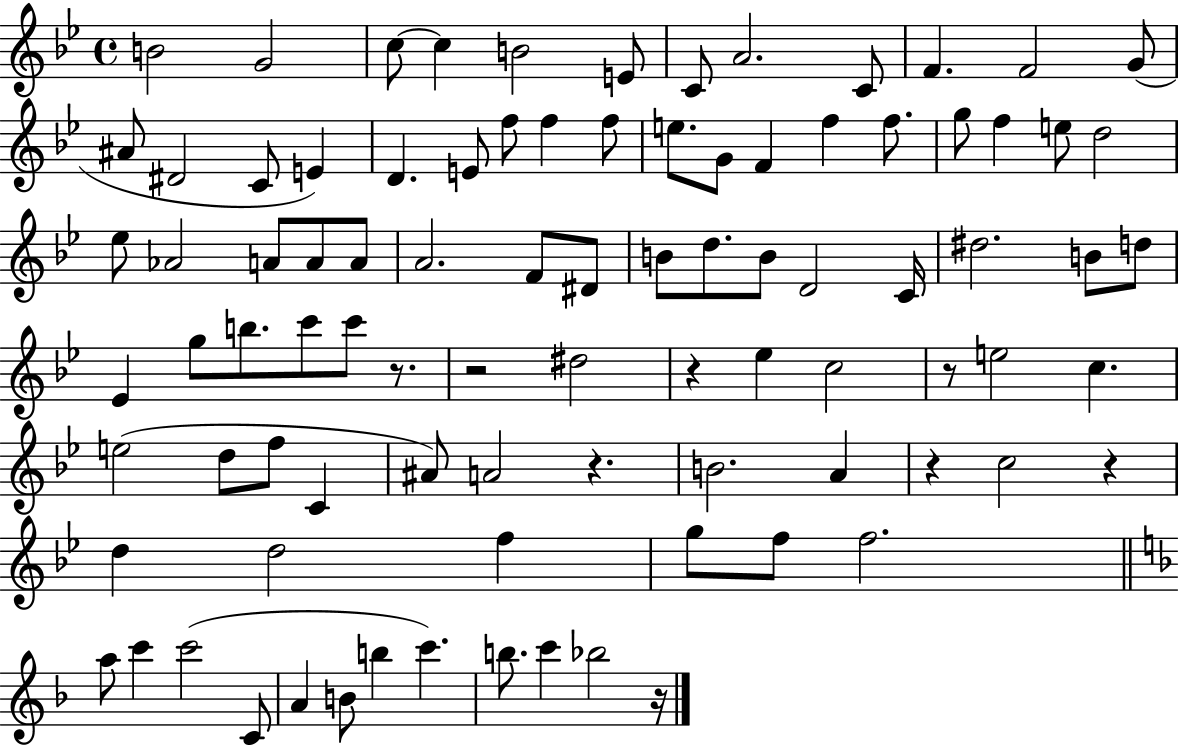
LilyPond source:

{
  \clef treble
  \time 4/4
  \defaultTimeSignature
  \key bes \major
  b'2 g'2 | c''8~ c''4 b'2 e'8 | c'8 a'2. c'8 | f'4. f'2 g'8( | \break ais'8 dis'2 c'8 e'4) | d'4. e'8 f''8 f''4 f''8 | e''8. g'8 f'4 f''4 f''8. | g''8 f''4 e''8 d''2 | \break ees''8 aes'2 a'8 a'8 a'8 | a'2. f'8 dis'8 | b'8 d''8. b'8 d'2 c'16 | dis''2. b'8 d''8 | \break ees'4 g''8 b''8. c'''8 c'''8 r8. | r2 dis''2 | r4 ees''4 c''2 | r8 e''2 c''4. | \break e''2( d''8 f''8 c'4 | ais'8) a'2 r4. | b'2. a'4 | r4 c''2 r4 | \break d''4 d''2 f''4 | g''8 f''8 f''2. | \bar "||" \break \key f \major a''8 c'''4 c'''2( c'8 | a'4 b'8 b''4 c'''4.) | b''8. c'''4 bes''2 r16 | \bar "|."
}